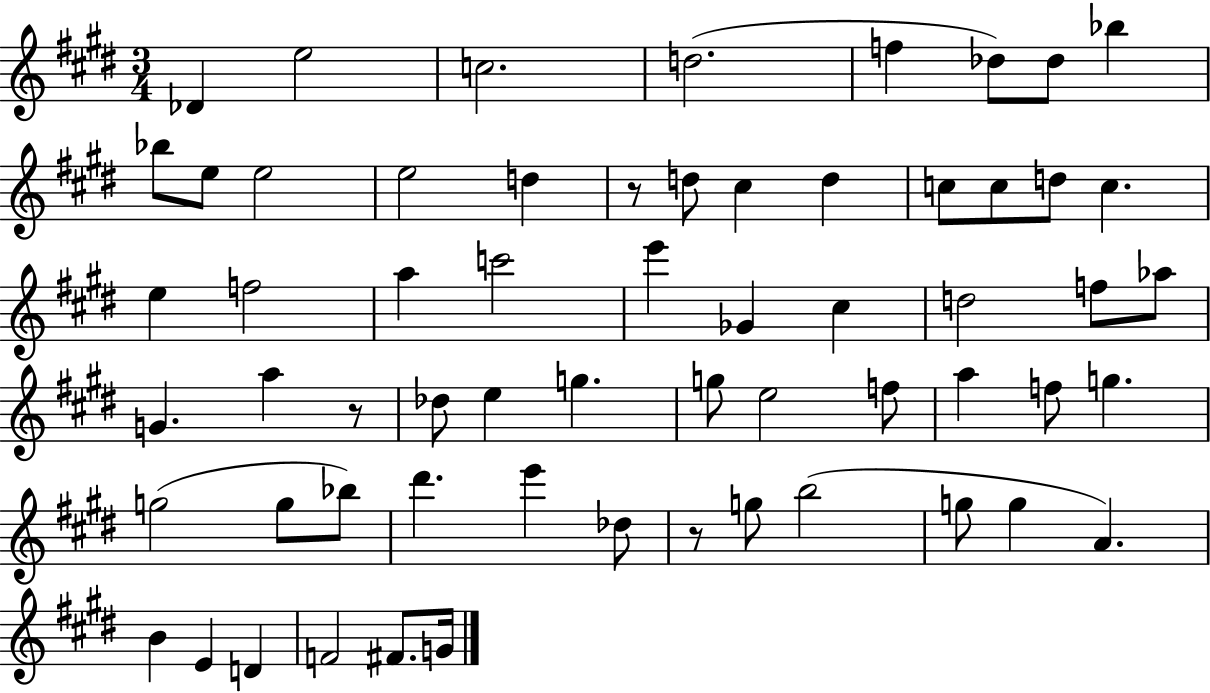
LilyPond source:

{
  \clef treble
  \numericTimeSignature
  \time 3/4
  \key e \major
  des'4 e''2 | c''2. | d''2.( | f''4 des''8) des''8 bes''4 | \break bes''8 e''8 e''2 | e''2 d''4 | r8 d''8 cis''4 d''4 | c''8 c''8 d''8 c''4. | \break e''4 f''2 | a''4 c'''2 | e'''4 ges'4 cis''4 | d''2 f''8 aes''8 | \break g'4. a''4 r8 | des''8 e''4 g''4. | g''8 e''2 f''8 | a''4 f''8 g''4. | \break g''2( g''8 bes''8) | dis'''4. e'''4 des''8 | r8 g''8 b''2( | g''8 g''4 a'4.) | \break b'4 e'4 d'4 | f'2 fis'8. g'16 | \bar "|."
}